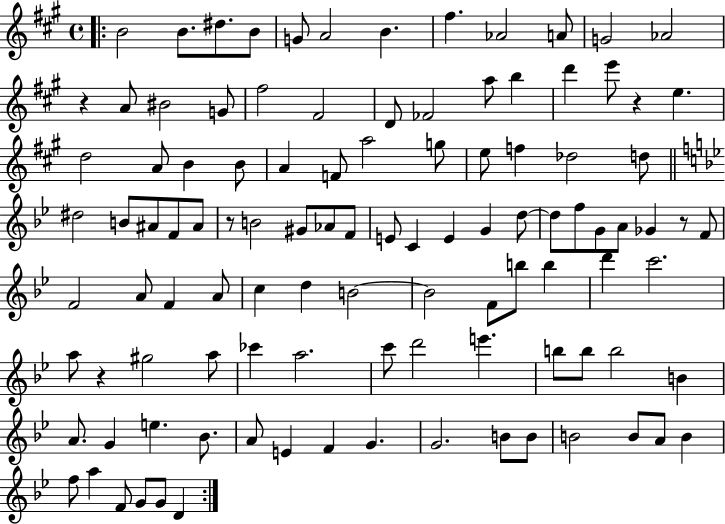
{
  \clef treble
  \time 4/4
  \defaultTimeSignature
  \key a \major
  \repeat volta 2 { \bar ".|:" b'2 b'8. dis''8. b'8 | g'8 a'2 b'4. | fis''4. aes'2 a'8 | g'2 aes'2 | \break r4 a'8 bis'2 g'8 | fis''2 fis'2 | d'8 fes'2 a''8 b''4 | d'''4 e'''8 r4 e''4. | \break d''2 a'8 b'4 b'8 | a'4 f'8 a''2 g''8 | e''8 f''4 des''2 d''8 | \bar "||" \break \key bes \major dis''2 b'8 ais'8 f'8 ais'8 | r8 b'2 gis'8 aes'8 f'8 | e'8 c'4 e'4 g'4 d''8~ | d''8 f''8 g'8 a'8 ges'4 r8 f'8 | \break f'2 a'8 f'4 a'8 | c''4 d''4 b'2~ | b'2 f'8 b''8 b''4 | d'''4 c'''2. | \break a''8 r4 gis''2 a''8 | ces'''4 a''2. | c'''8 d'''2 e'''4. | b''8 b''8 b''2 b'4 | \break a'8. g'4 e''4. bes'8. | a'8 e'4 f'4 g'4. | g'2. b'8 b'8 | b'2 b'8 a'8 b'4 | \break f''8 a''4 f'8 g'8 g'8 d'4 | }
}